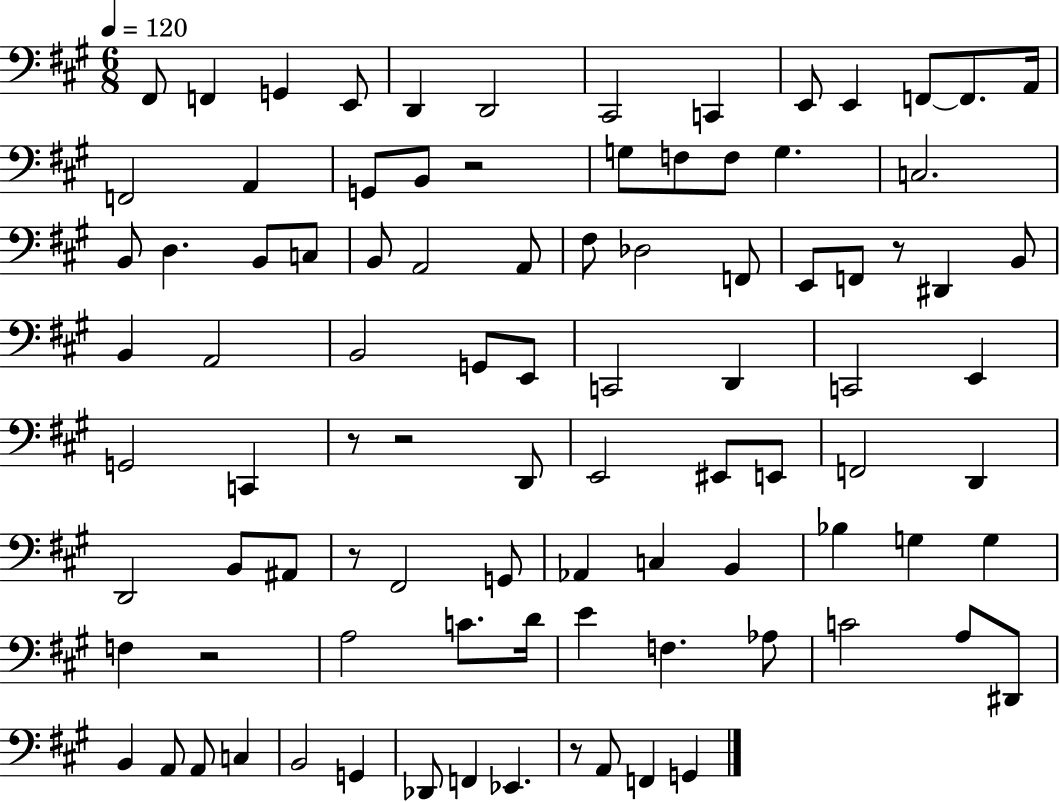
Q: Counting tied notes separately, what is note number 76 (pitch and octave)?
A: A2